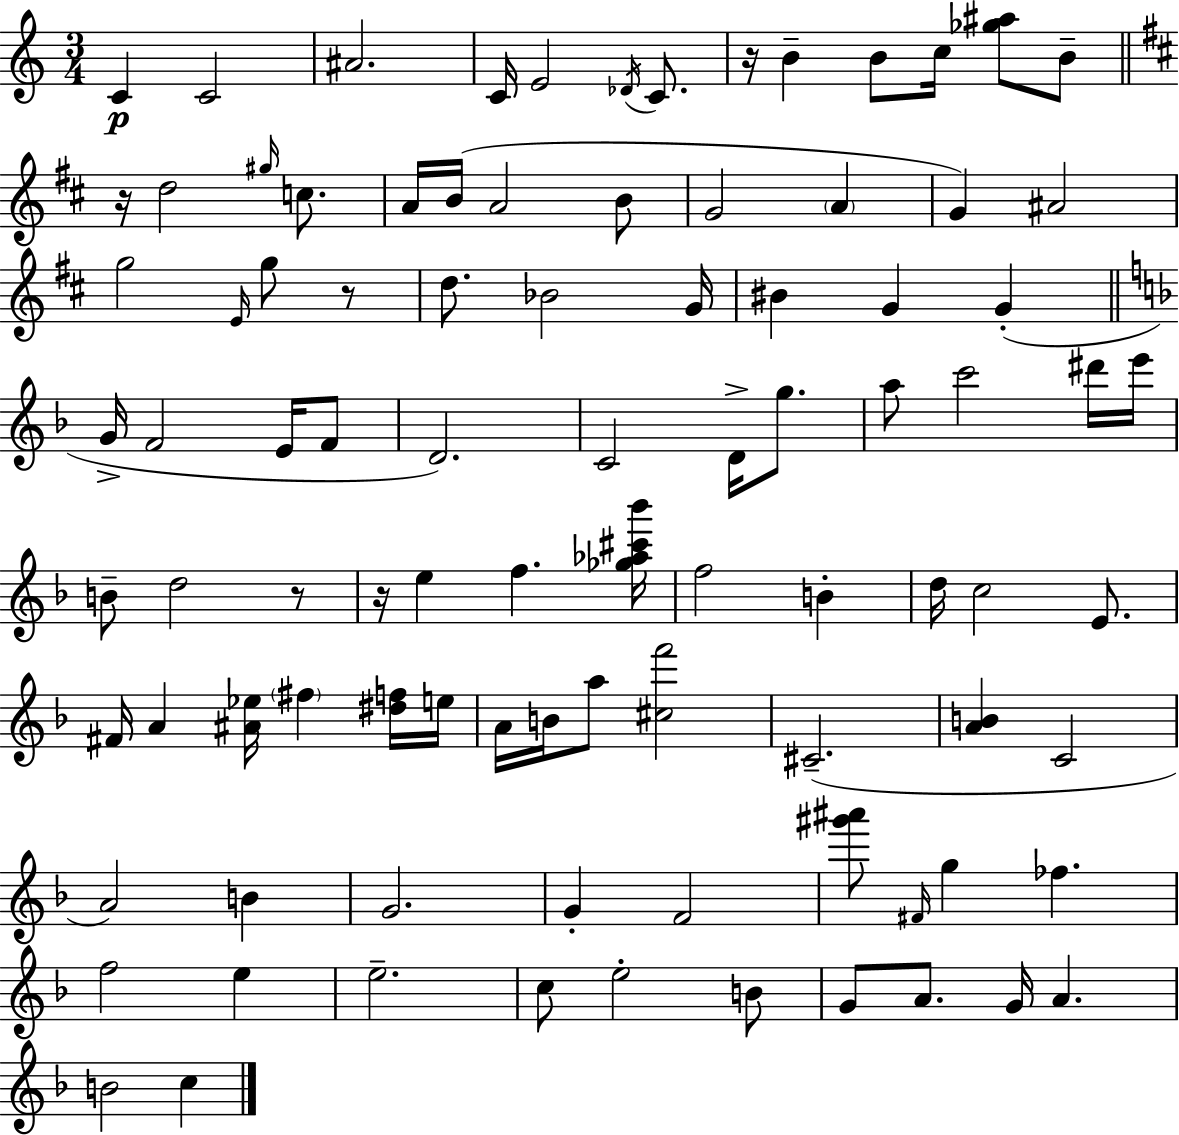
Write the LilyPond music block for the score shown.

{
  \clef treble
  \numericTimeSignature
  \time 3/4
  \key a \minor
  c'4\p c'2 | ais'2. | c'16 e'2 \acciaccatura { des'16 } c'8. | r16 b'4-- b'8 c''16 <ges'' ais''>8 b'8-- | \break \bar "||" \break \key d \major r16 d''2 \grace { gis''16 } c''8. | a'16 b'16( a'2 b'8 | g'2 \parenthesize a'4 | g'4) ais'2 | \break g''2 \grace { e'16 } g''8 r8 | d''8. bes'2 g'16 | bis'4 g'4 g'4-.( | \bar "||" \break \key f \major g'16-> f'2 e'16 f'8 | d'2.) | c'2 d'16-> g''8. | a''8 c'''2 dis'''16 e'''16 | \break b'8-- d''2 r8 | r16 e''4 f''4. <ges'' aes'' cis''' bes'''>16 | f''2 b'4-. | d''16 c''2 e'8. | \break fis'16 a'4 <ais' ees''>16 \parenthesize fis''4 <dis'' f''>16 e''16 | a'16 b'16 a''8 <cis'' f'''>2 | cis'2.--( | <a' b'>4 c'2 | \break a'2) b'4 | g'2. | g'4-. f'2 | <gis''' ais'''>8 \grace { fis'16 } g''4 fes''4. | \break f''2 e''4 | e''2.-- | c''8 e''2-. b'8 | g'8 a'8. g'16 a'4. | \break b'2 c''4 | \bar "|."
}